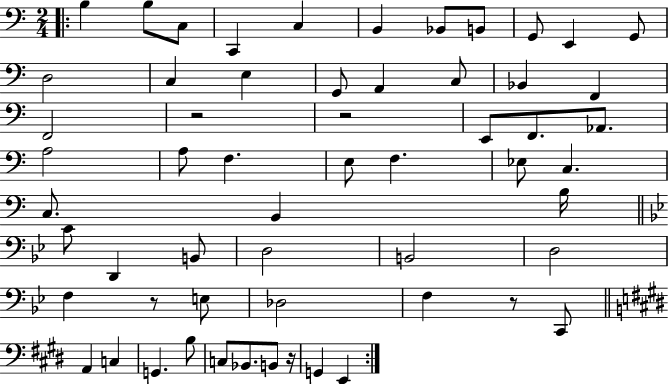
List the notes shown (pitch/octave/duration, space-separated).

B3/q B3/e C3/e C2/q C3/q B2/q Bb2/e B2/e G2/e E2/q G2/e D3/h C3/q E3/q G2/e A2/q C3/e Bb2/q F2/q F2/h R/h R/h E2/e F2/e. Ab2/e. A3/h A3/e F3/q. E3/e F3/q. Eb3/e C3/q. C3/e. B2/q B3/s C4/e D2/q B2/e D3/h B2/h D3/h F3/q R/e E3/e Db3/h F3/q R/e C2/e A2/q C3/q G2/q. B3/e C3/e Bb2/e. B2/e R/s G2/q E2/q